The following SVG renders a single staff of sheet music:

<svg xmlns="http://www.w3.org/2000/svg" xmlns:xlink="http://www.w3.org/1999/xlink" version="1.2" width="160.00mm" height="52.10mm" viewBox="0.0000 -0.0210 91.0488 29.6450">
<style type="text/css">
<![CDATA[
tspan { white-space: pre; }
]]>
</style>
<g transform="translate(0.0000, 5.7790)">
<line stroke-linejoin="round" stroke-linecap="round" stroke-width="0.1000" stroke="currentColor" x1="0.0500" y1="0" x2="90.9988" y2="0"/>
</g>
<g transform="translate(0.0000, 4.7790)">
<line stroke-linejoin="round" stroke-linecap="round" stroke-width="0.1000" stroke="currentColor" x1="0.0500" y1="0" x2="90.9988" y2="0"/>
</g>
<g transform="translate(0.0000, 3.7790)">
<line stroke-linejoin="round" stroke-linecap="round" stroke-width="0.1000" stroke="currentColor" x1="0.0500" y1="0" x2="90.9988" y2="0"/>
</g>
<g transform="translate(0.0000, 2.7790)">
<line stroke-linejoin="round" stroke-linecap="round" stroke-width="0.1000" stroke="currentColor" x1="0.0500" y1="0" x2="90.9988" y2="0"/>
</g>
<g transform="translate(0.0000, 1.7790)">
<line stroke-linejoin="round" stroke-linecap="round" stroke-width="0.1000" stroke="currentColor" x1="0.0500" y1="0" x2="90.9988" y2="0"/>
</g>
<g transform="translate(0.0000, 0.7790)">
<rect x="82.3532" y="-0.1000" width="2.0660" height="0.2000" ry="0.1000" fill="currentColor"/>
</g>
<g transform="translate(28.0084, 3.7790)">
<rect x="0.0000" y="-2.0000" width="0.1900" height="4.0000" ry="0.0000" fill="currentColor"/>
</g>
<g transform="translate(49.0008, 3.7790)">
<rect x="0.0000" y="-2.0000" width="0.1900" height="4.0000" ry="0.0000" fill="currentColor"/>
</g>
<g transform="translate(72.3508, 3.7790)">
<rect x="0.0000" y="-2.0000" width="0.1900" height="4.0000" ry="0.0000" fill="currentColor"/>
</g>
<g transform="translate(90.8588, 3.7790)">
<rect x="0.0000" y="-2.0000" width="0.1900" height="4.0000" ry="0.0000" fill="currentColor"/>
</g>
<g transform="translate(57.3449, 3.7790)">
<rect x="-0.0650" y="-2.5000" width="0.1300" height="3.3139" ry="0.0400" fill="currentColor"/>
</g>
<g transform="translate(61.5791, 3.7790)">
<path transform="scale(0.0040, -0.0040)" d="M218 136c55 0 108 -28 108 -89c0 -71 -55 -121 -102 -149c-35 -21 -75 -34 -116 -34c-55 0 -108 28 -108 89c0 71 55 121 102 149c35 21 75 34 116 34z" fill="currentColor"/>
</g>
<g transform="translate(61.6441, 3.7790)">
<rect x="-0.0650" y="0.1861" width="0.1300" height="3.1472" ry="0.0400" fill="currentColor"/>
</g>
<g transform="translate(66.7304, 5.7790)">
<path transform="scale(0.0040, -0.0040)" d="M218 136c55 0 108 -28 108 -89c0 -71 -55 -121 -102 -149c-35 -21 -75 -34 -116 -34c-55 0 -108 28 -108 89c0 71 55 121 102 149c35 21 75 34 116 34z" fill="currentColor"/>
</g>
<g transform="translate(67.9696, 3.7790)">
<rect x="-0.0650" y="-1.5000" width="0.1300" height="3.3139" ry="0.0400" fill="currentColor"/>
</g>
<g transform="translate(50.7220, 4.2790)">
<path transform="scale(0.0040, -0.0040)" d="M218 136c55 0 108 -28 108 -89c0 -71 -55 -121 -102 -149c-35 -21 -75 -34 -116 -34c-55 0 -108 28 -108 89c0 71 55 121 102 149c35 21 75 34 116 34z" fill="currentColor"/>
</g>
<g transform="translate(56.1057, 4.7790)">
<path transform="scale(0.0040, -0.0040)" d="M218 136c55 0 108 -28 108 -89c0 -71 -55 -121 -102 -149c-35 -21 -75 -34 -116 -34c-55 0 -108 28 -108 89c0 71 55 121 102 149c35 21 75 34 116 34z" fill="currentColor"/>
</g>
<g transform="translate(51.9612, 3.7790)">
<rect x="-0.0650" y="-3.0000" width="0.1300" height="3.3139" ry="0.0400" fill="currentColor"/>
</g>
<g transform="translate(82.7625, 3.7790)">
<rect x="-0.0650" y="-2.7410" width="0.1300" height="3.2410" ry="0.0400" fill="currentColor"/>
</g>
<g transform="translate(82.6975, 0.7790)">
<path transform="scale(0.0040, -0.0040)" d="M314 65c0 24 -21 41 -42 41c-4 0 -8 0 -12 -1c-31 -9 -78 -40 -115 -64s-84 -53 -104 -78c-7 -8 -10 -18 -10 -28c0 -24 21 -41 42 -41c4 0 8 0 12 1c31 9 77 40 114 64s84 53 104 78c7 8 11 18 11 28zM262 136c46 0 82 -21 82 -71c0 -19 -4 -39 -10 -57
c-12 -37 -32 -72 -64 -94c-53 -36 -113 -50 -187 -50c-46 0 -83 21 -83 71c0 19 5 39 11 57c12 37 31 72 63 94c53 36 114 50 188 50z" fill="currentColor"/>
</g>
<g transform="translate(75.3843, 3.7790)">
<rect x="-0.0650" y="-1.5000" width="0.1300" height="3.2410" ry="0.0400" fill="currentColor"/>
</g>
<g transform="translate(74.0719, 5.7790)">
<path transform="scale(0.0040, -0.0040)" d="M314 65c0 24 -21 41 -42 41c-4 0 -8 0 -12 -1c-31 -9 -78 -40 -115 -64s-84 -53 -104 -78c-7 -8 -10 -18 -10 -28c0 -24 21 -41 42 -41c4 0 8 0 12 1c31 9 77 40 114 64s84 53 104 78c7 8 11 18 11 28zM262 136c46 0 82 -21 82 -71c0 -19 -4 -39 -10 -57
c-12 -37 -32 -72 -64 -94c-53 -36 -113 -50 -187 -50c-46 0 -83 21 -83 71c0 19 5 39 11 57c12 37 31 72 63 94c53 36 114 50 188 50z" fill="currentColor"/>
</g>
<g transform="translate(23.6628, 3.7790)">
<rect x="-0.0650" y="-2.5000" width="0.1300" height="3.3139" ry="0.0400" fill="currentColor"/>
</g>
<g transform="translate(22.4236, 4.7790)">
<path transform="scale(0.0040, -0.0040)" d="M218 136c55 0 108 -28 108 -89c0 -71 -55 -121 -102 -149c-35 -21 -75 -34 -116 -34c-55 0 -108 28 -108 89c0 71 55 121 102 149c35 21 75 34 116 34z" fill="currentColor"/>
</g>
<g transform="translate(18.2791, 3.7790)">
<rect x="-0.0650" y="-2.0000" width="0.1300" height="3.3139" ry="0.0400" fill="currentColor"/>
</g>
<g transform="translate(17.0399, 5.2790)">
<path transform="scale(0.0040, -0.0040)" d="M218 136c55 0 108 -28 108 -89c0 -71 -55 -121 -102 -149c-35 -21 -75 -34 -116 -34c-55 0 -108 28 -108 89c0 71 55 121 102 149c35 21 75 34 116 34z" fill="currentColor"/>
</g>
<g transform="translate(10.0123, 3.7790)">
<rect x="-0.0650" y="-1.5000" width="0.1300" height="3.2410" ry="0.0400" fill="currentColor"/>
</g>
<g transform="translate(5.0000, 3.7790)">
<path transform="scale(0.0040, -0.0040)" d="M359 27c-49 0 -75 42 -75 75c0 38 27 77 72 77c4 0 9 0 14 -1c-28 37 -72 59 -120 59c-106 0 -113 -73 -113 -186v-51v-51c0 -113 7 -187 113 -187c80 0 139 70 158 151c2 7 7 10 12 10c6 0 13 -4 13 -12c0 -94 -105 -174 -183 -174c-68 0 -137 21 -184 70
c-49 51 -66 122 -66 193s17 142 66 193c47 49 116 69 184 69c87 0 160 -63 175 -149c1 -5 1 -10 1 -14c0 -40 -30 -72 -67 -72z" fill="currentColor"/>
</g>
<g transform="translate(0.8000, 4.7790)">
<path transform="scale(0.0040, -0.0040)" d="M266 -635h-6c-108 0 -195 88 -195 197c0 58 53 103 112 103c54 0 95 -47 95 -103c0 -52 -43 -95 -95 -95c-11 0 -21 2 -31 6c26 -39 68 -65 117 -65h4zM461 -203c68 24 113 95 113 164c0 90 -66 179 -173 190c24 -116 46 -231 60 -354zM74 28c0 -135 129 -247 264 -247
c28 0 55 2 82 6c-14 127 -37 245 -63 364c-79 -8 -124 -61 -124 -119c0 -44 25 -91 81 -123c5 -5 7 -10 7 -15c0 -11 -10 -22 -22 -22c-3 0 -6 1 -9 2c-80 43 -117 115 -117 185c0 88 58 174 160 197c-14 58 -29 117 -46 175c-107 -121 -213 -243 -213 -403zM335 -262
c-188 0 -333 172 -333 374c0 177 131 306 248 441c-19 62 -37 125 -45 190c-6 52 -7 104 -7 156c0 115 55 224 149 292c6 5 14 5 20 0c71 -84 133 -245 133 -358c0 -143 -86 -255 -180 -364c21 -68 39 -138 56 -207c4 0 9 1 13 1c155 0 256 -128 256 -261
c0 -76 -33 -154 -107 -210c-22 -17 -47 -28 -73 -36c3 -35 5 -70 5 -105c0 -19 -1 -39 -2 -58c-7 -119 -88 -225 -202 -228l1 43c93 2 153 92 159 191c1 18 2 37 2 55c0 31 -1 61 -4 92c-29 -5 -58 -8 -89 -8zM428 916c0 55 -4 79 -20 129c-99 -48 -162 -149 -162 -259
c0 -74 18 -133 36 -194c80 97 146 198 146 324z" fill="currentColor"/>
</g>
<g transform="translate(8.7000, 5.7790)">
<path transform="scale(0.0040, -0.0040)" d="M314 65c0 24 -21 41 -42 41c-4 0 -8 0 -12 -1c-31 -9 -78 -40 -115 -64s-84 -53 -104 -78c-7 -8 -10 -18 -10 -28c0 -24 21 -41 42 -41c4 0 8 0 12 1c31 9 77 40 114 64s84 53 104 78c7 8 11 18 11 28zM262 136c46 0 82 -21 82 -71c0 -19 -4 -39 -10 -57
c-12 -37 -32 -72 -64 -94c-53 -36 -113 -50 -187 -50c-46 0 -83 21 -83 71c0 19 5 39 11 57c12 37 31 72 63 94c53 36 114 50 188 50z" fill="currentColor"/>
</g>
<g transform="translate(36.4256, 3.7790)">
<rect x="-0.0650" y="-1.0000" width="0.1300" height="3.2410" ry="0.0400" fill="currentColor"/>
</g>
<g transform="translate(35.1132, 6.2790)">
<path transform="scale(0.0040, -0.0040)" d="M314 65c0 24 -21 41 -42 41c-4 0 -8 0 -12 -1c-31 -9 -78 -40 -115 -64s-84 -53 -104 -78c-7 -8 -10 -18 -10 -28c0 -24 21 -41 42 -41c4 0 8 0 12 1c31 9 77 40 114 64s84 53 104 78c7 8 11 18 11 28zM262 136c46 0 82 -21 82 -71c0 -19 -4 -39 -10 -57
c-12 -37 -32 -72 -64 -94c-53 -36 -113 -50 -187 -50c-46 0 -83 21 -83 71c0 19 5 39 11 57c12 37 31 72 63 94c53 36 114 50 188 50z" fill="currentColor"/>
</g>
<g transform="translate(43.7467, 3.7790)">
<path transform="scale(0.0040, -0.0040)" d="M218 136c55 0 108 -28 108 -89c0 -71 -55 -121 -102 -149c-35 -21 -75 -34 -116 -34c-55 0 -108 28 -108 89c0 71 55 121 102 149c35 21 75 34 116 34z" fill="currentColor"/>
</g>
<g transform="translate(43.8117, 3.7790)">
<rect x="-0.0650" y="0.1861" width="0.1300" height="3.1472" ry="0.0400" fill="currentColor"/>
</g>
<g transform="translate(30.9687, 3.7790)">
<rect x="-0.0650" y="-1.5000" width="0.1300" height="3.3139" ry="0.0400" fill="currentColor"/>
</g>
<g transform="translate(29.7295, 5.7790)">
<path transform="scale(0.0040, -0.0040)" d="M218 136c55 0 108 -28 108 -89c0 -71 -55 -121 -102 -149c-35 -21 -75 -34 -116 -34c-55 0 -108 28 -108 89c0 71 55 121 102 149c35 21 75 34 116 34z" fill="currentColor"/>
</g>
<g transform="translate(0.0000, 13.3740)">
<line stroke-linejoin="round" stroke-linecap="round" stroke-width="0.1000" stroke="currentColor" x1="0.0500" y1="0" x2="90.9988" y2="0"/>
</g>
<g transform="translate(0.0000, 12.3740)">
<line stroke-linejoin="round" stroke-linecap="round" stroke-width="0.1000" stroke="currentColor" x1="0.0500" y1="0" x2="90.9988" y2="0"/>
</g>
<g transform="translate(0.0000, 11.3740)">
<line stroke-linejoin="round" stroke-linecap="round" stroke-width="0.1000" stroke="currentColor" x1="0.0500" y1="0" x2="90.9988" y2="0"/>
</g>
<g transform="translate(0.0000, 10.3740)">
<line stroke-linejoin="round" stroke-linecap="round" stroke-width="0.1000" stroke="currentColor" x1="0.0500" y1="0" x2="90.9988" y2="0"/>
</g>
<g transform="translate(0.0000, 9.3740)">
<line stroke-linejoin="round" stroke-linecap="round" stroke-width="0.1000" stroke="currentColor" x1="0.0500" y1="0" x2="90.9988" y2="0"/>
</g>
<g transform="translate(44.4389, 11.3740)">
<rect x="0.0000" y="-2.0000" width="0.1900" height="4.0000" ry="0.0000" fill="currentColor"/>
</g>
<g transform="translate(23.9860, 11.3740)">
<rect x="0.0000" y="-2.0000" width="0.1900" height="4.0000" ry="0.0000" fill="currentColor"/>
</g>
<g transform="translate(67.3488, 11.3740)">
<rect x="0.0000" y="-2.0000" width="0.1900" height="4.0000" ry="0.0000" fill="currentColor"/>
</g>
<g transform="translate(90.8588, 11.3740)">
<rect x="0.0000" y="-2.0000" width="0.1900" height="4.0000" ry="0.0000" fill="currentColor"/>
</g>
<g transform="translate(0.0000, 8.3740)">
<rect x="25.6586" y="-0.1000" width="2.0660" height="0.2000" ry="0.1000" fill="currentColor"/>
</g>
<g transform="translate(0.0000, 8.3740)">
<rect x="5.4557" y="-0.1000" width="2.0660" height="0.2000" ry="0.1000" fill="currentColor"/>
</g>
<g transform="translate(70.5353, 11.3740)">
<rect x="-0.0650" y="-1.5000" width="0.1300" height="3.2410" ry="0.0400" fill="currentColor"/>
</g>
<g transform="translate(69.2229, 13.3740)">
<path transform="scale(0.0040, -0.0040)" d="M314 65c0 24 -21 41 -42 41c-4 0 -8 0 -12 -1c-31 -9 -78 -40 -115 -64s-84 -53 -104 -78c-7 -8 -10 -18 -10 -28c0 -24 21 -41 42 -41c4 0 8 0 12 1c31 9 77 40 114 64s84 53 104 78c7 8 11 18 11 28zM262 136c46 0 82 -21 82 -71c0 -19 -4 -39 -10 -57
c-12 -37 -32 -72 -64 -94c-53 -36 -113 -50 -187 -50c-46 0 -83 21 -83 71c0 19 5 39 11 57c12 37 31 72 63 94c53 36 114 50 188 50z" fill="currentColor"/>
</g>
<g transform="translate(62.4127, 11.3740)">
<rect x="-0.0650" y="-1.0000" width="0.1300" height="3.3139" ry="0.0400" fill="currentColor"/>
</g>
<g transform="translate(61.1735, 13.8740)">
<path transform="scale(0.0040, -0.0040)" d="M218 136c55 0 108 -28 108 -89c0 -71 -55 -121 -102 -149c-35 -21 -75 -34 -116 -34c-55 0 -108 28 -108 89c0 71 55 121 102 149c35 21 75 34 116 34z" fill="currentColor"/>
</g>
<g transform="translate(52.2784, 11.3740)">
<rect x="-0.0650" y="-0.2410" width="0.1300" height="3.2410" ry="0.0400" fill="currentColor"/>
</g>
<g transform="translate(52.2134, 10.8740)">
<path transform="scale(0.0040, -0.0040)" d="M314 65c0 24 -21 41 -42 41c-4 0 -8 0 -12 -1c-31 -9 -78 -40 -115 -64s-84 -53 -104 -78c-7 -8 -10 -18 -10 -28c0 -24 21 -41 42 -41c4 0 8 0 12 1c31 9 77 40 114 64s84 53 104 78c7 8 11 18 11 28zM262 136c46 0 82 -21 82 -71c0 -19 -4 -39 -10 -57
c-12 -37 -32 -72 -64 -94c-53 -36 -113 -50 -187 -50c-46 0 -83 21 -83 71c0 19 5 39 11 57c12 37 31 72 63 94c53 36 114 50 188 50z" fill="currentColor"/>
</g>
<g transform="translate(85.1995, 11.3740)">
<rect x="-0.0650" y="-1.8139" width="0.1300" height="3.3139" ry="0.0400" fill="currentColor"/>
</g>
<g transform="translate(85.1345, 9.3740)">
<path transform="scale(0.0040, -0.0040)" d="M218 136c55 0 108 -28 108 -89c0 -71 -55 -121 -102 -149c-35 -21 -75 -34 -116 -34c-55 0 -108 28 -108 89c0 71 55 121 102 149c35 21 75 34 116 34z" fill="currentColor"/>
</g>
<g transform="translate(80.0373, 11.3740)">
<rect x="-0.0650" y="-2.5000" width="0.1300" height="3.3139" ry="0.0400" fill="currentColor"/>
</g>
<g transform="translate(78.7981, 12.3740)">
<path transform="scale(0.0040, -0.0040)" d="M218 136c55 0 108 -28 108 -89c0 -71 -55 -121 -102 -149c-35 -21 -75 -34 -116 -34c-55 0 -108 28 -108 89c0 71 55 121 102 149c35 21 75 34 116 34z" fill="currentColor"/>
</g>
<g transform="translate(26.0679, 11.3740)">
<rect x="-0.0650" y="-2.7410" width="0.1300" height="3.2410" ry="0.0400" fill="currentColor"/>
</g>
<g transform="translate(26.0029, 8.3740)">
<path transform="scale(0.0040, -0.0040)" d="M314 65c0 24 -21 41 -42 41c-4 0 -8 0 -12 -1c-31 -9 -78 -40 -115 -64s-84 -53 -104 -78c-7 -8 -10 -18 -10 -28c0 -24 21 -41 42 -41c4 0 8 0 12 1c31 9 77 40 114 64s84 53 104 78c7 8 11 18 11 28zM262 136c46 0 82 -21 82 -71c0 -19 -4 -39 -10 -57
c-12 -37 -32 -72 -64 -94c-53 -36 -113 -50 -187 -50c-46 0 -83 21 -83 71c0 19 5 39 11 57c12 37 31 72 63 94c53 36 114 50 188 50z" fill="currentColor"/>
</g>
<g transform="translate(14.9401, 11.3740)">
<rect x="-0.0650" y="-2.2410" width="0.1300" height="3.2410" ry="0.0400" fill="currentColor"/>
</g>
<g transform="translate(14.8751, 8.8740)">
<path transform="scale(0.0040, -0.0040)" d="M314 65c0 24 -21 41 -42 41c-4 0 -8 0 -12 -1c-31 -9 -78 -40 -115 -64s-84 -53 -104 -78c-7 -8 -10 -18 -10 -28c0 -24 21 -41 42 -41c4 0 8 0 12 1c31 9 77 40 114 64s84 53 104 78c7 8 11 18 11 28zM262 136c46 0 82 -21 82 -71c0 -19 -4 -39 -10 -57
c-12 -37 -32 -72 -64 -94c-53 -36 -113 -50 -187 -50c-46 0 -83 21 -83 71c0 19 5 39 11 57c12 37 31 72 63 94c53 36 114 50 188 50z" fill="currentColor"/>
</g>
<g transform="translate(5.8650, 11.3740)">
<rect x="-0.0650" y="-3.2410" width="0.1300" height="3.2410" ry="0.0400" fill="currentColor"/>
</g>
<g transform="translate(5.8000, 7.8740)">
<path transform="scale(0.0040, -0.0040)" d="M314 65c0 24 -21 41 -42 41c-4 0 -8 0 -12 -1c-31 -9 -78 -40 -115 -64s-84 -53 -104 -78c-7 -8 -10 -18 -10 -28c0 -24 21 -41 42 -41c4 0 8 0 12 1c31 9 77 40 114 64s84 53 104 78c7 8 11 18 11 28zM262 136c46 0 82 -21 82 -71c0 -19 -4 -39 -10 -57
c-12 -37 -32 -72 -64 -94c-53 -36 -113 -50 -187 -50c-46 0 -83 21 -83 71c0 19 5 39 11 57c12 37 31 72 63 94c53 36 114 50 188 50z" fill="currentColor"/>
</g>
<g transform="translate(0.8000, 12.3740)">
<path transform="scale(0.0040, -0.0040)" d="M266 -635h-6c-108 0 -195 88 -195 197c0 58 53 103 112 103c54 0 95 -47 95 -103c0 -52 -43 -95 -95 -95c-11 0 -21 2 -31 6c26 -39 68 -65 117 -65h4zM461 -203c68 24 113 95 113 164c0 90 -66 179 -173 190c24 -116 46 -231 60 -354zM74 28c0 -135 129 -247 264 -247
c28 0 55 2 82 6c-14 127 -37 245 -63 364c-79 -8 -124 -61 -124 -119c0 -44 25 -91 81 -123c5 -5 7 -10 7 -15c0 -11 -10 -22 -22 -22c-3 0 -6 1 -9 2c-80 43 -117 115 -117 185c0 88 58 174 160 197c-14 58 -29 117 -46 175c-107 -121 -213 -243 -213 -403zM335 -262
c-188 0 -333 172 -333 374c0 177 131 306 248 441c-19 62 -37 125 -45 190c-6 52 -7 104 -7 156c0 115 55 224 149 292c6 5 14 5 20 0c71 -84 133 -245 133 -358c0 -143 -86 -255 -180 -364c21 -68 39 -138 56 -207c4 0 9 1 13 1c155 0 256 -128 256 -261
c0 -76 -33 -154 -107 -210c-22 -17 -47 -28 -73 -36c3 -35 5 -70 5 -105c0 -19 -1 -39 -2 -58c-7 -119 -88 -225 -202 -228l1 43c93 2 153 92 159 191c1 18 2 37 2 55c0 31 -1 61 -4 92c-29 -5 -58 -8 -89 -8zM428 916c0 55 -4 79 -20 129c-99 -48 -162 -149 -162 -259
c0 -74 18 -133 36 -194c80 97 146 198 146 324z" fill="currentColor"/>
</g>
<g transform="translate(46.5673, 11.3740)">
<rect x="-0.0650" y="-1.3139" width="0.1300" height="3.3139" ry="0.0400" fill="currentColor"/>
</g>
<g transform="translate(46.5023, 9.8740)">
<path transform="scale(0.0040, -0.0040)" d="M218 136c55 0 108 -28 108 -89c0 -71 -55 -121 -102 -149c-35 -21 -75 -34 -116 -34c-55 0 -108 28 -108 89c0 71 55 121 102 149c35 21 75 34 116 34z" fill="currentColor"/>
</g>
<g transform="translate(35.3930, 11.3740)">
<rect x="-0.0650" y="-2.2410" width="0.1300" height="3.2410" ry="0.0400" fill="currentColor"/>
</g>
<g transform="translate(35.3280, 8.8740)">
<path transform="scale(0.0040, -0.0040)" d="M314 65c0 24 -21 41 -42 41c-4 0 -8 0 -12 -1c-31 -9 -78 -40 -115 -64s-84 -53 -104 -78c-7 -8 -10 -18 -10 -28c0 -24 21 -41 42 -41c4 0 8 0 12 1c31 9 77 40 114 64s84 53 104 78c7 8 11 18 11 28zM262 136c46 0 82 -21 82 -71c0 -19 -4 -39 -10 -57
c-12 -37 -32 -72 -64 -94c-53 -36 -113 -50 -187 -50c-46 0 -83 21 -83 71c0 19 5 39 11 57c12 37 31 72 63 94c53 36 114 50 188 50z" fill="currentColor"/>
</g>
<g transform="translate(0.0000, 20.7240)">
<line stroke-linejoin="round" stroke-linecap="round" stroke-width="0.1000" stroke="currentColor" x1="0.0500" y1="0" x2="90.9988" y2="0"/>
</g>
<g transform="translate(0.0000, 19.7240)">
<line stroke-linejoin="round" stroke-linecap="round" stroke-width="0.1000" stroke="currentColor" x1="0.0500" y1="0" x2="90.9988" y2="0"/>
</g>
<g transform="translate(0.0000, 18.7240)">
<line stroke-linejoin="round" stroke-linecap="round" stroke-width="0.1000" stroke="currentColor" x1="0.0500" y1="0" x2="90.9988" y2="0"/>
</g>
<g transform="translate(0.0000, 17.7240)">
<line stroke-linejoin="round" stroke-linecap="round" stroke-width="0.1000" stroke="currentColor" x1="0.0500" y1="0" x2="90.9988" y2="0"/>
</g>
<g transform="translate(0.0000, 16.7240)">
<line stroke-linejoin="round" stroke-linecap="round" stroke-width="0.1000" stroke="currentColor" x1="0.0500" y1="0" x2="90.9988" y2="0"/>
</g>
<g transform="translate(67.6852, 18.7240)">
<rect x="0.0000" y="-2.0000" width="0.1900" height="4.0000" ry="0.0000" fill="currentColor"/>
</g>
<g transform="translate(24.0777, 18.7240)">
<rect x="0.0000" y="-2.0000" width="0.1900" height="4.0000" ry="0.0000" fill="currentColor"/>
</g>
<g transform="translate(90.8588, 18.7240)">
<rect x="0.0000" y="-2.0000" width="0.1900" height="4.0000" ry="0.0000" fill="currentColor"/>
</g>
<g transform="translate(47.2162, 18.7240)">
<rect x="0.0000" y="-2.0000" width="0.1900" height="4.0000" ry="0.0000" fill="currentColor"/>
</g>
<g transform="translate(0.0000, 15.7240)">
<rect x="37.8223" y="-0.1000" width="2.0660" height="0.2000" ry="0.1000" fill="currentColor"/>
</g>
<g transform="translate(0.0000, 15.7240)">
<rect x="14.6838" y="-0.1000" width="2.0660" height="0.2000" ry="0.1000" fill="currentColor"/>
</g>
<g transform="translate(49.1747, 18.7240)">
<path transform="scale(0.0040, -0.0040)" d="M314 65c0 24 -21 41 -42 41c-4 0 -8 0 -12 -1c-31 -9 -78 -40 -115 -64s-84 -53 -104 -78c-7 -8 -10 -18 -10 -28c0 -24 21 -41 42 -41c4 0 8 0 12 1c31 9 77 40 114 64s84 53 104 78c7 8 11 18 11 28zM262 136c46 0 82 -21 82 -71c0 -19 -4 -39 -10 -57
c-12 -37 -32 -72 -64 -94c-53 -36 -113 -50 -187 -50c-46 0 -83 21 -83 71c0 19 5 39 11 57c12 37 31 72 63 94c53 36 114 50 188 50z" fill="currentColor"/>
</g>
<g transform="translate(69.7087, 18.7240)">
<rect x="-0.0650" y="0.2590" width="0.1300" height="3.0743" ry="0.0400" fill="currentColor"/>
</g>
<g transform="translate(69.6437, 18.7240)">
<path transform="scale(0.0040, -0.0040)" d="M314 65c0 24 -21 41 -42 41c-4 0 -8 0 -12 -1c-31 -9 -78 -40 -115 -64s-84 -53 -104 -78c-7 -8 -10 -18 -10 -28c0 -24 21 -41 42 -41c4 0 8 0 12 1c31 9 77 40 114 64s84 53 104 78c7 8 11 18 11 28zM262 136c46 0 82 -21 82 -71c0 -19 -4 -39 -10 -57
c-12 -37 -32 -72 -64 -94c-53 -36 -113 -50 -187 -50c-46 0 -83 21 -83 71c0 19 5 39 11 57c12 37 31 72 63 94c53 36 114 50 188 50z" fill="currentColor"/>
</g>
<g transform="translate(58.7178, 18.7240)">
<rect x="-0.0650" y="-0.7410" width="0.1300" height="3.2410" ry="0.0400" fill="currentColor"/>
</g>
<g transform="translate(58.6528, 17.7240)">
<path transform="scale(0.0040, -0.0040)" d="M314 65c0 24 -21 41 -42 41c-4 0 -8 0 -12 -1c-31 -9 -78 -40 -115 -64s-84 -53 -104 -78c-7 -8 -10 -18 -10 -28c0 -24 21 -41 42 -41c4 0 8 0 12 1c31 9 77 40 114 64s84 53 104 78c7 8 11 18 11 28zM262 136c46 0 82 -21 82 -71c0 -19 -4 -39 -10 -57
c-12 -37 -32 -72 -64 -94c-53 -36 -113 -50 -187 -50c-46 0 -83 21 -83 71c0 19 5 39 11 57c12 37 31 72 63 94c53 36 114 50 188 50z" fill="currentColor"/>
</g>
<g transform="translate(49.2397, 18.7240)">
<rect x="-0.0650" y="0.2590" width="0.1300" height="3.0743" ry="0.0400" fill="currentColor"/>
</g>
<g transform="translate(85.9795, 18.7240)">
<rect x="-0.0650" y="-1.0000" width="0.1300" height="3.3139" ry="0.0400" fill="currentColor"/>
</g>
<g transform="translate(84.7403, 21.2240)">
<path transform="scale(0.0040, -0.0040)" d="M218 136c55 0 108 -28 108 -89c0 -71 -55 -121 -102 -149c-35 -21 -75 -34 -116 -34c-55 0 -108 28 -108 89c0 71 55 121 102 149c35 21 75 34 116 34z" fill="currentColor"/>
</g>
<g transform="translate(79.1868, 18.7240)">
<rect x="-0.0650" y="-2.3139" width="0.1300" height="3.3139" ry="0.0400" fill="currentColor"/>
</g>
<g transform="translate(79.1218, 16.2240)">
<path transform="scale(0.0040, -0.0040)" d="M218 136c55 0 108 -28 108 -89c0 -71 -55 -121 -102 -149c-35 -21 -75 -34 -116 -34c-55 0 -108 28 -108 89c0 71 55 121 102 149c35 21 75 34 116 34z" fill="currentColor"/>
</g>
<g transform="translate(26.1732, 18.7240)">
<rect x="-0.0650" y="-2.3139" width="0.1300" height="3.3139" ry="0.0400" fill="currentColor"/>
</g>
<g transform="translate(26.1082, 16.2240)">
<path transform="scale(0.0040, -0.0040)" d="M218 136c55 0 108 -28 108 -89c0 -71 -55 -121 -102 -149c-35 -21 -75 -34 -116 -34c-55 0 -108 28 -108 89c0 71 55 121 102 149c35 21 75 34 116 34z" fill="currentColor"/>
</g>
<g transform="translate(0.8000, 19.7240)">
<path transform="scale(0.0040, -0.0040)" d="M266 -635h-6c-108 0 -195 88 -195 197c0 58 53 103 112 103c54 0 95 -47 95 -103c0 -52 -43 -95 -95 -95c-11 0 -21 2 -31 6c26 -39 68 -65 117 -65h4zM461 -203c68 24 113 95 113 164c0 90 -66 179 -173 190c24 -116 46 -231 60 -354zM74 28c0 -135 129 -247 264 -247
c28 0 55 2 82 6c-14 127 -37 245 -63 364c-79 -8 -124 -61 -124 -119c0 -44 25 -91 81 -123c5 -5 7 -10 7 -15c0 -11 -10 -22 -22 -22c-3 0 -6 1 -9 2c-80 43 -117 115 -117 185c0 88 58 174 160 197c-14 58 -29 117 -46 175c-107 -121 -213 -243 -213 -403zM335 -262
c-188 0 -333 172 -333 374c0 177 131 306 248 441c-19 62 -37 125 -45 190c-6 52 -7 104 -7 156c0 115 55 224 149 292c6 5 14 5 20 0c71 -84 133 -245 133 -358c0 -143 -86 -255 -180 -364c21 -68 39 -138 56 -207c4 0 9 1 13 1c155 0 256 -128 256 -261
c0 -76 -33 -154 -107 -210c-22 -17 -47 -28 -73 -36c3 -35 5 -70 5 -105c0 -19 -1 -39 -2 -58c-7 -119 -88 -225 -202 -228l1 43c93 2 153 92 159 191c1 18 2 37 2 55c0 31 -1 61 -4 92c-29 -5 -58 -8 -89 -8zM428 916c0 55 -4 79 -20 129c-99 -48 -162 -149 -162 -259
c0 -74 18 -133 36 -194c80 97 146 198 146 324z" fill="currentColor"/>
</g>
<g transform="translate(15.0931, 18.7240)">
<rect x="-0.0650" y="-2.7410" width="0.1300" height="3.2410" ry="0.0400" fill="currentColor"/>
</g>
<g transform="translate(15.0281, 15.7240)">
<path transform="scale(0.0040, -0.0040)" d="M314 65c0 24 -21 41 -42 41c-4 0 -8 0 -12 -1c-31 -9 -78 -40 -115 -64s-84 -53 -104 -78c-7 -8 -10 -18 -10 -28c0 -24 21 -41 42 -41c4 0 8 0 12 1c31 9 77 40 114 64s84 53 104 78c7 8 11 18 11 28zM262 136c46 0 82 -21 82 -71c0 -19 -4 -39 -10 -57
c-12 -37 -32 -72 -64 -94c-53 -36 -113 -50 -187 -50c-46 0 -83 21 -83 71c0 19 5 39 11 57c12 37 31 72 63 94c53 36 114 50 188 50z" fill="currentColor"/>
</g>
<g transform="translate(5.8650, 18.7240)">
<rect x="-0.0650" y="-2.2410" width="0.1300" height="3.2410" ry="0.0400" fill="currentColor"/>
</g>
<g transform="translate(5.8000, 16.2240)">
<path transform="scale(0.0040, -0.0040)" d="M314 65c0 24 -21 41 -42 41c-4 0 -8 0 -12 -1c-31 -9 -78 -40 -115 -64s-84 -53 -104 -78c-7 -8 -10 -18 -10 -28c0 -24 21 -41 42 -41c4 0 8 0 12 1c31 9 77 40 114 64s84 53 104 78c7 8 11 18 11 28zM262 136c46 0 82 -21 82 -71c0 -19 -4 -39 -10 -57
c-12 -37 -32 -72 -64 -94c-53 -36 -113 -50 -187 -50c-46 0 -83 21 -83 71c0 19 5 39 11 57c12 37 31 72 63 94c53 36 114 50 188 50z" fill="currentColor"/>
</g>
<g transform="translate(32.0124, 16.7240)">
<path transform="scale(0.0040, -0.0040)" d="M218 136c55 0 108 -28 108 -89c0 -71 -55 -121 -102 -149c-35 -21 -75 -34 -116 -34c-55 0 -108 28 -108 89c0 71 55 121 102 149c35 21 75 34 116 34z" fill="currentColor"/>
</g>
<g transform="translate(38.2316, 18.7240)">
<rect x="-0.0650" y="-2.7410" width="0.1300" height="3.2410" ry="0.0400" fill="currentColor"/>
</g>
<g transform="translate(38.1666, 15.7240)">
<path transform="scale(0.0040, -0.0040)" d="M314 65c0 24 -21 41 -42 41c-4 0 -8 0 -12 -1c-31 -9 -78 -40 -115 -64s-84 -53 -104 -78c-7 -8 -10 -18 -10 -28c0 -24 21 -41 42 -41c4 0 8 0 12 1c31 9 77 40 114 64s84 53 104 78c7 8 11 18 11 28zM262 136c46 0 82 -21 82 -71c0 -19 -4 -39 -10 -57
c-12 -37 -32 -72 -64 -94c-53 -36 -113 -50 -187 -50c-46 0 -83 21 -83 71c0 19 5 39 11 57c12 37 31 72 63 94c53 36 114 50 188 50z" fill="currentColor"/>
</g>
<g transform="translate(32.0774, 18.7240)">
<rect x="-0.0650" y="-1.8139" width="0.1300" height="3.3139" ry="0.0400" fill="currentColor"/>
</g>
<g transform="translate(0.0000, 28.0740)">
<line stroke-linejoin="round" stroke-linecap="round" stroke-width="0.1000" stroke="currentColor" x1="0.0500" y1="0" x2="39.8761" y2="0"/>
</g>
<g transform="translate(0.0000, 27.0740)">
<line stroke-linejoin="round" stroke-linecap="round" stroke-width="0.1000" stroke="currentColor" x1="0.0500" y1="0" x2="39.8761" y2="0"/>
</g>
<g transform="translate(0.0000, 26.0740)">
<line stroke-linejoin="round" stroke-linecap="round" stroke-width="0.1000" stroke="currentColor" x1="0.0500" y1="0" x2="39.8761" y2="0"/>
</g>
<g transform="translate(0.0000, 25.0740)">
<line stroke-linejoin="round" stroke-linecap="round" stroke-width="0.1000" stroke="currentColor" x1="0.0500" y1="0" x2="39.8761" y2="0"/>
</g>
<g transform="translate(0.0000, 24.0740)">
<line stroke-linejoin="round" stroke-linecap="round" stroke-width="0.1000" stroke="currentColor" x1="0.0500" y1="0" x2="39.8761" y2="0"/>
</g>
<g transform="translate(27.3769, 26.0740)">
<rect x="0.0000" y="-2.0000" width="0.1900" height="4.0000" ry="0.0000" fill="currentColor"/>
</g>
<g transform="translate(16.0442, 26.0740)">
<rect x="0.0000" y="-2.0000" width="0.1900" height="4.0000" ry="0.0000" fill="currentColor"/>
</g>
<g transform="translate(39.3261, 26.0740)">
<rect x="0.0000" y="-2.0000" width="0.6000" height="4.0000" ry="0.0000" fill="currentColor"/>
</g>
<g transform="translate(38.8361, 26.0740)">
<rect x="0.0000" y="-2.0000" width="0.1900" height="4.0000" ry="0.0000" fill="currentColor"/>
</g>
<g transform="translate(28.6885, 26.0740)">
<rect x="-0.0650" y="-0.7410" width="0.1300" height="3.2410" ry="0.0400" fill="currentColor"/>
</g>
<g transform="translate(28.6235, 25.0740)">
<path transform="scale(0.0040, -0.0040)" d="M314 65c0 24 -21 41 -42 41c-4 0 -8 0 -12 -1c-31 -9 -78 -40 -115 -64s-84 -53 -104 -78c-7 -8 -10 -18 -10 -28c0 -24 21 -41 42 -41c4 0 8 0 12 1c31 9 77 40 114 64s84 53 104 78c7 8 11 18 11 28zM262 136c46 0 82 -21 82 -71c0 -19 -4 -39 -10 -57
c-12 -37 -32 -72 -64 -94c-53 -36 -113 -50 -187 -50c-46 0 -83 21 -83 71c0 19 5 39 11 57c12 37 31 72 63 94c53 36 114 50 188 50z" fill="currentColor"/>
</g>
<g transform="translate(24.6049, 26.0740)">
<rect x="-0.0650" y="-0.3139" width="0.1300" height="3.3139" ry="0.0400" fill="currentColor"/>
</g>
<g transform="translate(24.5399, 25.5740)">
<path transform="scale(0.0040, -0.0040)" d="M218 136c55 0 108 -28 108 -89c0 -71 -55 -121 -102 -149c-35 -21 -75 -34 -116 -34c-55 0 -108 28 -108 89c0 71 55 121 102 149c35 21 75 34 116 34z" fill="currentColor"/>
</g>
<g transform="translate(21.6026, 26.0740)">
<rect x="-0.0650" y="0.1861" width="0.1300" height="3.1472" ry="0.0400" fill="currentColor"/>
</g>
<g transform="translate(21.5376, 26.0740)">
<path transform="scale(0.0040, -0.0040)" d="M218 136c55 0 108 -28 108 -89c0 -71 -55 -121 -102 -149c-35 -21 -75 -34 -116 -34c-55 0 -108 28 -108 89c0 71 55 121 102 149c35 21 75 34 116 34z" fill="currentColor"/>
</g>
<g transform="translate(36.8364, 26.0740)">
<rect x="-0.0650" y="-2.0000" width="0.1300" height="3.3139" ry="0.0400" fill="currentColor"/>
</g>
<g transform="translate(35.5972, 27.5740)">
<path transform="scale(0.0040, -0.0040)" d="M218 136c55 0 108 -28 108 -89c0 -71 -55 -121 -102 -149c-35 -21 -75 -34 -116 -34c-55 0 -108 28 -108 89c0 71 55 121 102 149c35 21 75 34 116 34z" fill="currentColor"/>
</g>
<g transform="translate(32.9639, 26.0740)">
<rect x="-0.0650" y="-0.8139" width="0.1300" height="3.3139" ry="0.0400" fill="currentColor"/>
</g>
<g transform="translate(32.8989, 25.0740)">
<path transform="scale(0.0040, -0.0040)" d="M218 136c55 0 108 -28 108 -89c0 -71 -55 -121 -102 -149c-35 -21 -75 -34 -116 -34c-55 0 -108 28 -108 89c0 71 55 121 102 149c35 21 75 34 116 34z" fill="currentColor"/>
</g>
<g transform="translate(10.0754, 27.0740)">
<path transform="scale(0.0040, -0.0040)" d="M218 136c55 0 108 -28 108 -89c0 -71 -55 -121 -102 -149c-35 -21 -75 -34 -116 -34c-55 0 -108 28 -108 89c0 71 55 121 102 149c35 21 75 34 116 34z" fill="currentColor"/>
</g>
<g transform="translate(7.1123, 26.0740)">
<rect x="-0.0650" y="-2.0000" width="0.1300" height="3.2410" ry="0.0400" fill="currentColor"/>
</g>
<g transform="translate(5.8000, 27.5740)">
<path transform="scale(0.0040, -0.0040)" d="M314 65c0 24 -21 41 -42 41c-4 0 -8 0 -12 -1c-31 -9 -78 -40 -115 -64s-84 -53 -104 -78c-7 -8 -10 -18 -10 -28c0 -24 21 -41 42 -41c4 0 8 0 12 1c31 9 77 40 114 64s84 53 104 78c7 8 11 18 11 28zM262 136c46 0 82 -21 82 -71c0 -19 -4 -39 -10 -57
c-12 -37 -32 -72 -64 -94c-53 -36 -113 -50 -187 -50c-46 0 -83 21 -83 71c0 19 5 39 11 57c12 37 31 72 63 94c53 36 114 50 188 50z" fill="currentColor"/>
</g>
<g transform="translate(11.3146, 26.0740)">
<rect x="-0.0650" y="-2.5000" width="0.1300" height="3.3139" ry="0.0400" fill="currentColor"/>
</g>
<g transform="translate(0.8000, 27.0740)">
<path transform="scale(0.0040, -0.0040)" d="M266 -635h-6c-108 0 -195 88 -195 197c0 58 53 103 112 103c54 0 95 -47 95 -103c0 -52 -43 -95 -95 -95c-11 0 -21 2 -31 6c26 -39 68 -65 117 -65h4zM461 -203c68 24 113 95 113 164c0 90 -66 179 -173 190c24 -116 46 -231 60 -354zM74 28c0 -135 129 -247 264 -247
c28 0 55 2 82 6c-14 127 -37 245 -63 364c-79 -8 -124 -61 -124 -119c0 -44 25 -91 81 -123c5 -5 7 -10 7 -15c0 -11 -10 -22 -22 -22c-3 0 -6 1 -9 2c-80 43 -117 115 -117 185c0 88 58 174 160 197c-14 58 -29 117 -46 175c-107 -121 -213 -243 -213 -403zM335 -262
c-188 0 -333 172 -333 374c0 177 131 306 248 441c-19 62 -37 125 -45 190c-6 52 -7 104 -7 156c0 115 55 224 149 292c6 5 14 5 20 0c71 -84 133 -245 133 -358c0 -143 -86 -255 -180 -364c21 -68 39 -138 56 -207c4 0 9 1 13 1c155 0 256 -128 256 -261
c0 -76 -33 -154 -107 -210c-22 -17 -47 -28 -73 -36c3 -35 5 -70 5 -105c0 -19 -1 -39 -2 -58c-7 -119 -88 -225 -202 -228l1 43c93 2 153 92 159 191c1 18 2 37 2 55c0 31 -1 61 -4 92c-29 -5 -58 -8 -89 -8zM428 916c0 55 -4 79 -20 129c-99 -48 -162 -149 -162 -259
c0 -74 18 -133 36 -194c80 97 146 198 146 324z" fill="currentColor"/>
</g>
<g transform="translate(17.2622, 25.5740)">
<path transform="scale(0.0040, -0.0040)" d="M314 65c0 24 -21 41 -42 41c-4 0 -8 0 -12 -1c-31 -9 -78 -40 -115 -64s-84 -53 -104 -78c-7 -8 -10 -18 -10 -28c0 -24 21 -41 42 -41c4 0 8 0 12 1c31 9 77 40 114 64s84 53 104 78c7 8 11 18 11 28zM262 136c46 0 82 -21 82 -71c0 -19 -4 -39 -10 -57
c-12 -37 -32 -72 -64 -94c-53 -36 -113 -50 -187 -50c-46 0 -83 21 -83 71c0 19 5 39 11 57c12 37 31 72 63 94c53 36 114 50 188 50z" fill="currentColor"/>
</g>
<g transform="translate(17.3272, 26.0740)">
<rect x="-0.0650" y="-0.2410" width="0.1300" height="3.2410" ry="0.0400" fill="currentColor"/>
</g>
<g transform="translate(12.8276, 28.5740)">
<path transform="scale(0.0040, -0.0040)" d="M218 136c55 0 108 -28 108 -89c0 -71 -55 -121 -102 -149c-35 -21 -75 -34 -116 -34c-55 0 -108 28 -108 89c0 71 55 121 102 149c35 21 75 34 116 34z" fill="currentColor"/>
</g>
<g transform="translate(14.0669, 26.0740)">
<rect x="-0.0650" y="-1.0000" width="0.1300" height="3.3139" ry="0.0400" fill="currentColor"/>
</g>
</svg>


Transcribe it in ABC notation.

X:1
T:
M:C
L:1/8
K:C
E4 F2 G2 | E2 D4 B2 | A2 G2 B2 E2 | E4 a4 |
b4 g4 | a4 g4 | e2 c4 D2 | E4 G2 f2 |
g4 a4 | g2 f2 a4 | B4 d4 | B4 g2 D2 |
F4 G2 D2 | c4 B2 c2 | d4 d2 F2 |]